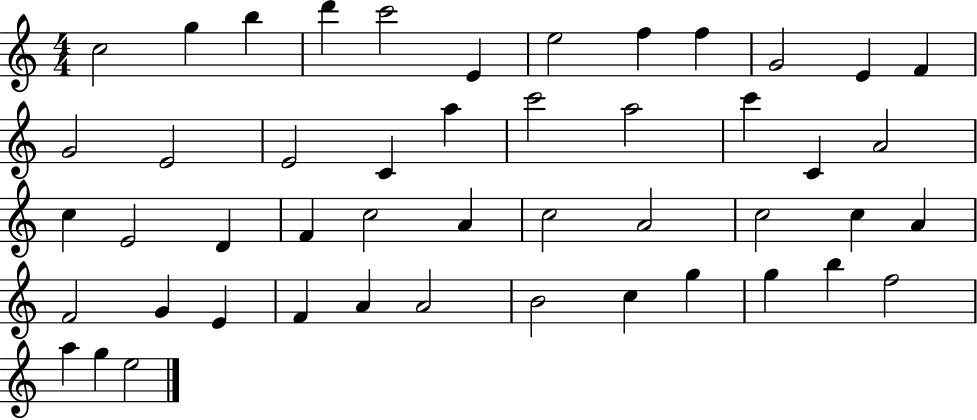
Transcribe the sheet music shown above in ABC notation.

X:1
T:
M:4/4
L:1/8
K:C
c4 g2 b2 | d'2 c'4 E2 | e4 f2 f2 | G4 E2 F2 |
G4 E4 | E4 C2 a2 | c'4 a4 | c'2 C2 A4 |
c2 E4 D2 | F2 c4 A2 | c4 A4 | c4 c2 A2 |
F4 G2 E2 | F2 A2 A4 | B4 c2 g2 | g2 b2 f4 |
a2 g2 e4 |]